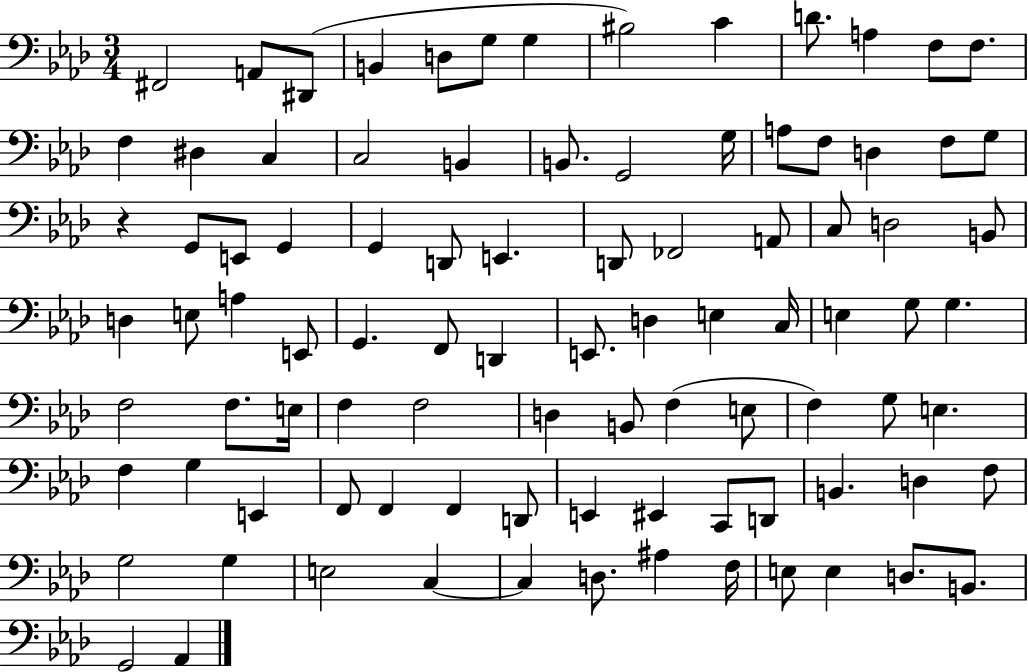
F#2/h A2/e D#2/e B2/q D3/e G3/e G3/q B#3/h C4/q D4/e. A3/q F3/e F3/e. F3/q D#3/q C3/q C3/h B2/q B2/e. G2/h G3/s A3/e F3/e D3/q F3/e G3/e R/q G2/e E2/e G2/q G2/q D2/e E2/q. D2/e Fb2/h A2/e C3/e D3/h B2/e D3/q E3/e A3/q E2/e G2/q. F2/e D2/q E2/e. D3/q E3/q C3/s E3/q G3/e G3/q. F3/h F3/e. E3/s F3/q F3/h D3/q B2/e F3/q E3/e F3/q G3/e E3/q. F3/q G3/q E2/q F2/e F2/q F2/q D2/e E2/q E#2/q C2/e D2/e B2/q. D3/q F3/e G3/h G3/q E3/h C3/q C3/q D3/e. A#3/q F3/s E3/e E3/q D3/e. B2/e. G2/h Ab2/q